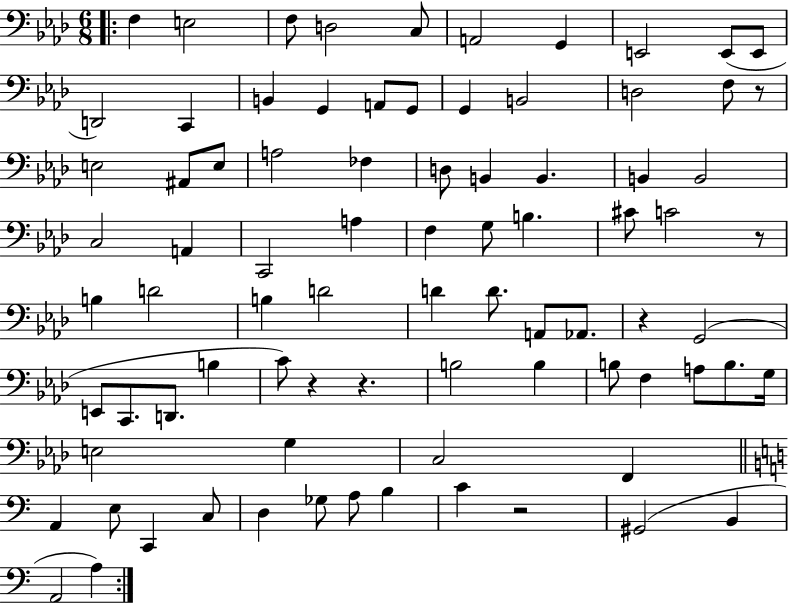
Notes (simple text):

F3/q E3/h F3/e D3/h C3/e A2/h G2/q E2/h E2/e E2/e D2/h C2/q B2/q G2/q A2/e G2/e G2/q B2/h D3/h F3/e R/e E3/h A#2/e E3/e A3/h Fb3/q D3/e B2/q B2/q. B2/q B2/h C3/h A2/q C2/h A3/q F3/q G3/e B3/q. C#4/e C4/h R/e B3/q D4/h B3/q D4/h D4/q D4/e. A2/e Ab2/e. R/q G2/h E2/e C2/e. D2/e. B3/q C4/e R/q R/q. B3/h B3/q B3/e F3/q A3/e B3/e. G3/s E3/h G3/q C3/h F2/q A2/q E3/e C2/q C3/e D3/q Gb3/e A3/e B3/q C4/q R/h G#2/h B2/q A2/h A3/q